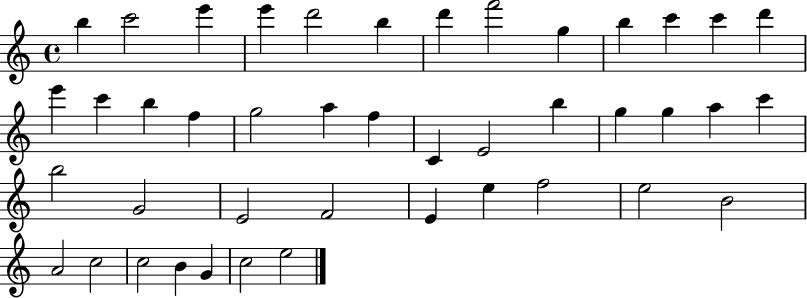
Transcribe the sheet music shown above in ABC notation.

X:1
T:
M:C
L:1/8
K:C
b2 c'4 e'2 | e'2 d'4 b2 | d'2 f'4 g2 | b2 c'2 c'2 d'2 |
e'2 c'2 b2 f2 | g4 a2 f2 | C2 E4 b2 | g2 g2 a2 c'2 |
b4 G4 | E4 F4 | E2 e2 f4 | e4 B4 |
A4 c4 | c4 B2 G2 | c4 e4 |]